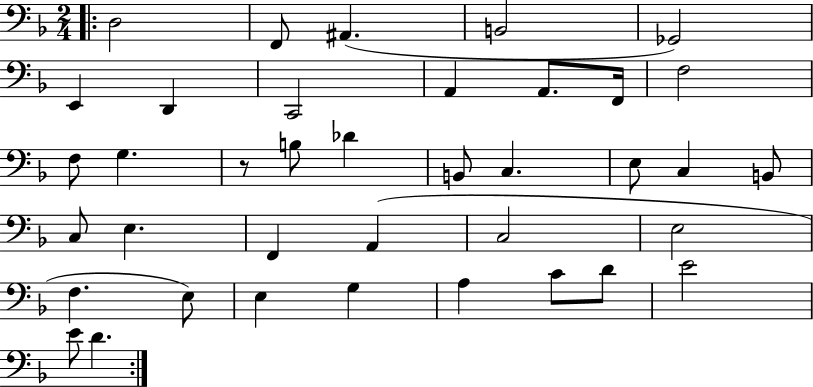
D3/h F2/e A#2/q. B2/h Gb2/h E2/q D2/q C2/h A2/q A2/e. F2/s F3/h F3/e G3/q. R/e B3/e Db4/q B2/e C3/q. E3/e C3/q B2/e C3/e E3/q. F2/q A2/q C3/h E3/h F3/q. E3/e E3/q G3/q A3/q C4/e D4/e E4/h E4/e D4/q.